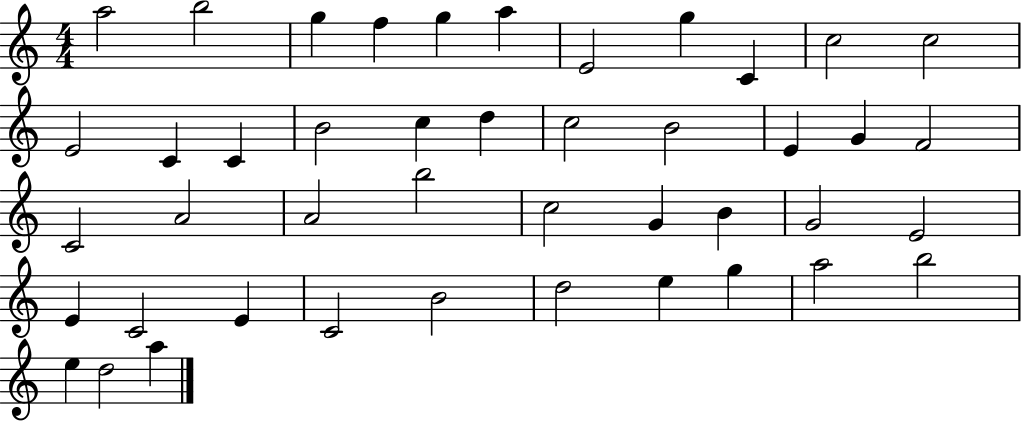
{
  \clef treble
  \numericTimeSignature
  \time 4/4
  \key c \major
  a''2 b''2 | g''4 f''4 g''4 a''4 | e'2 g''4 c'4 | c''2 c''2 | \break e'2 c'4 c'4 | b'2 c''4 d''4 | c''2 b'2 | e'4 g'4 f'2 | \break c'2 a'2 | a'2 b''2 | c''2 g'4 b'4 | g'2 e'2 | \break e'4 c'2 e'4 | c'2 b'2 | d''2 e''4 g''4 | a''2 b''2 | \break e''4 d''2 a''4 | \bar "|."
}